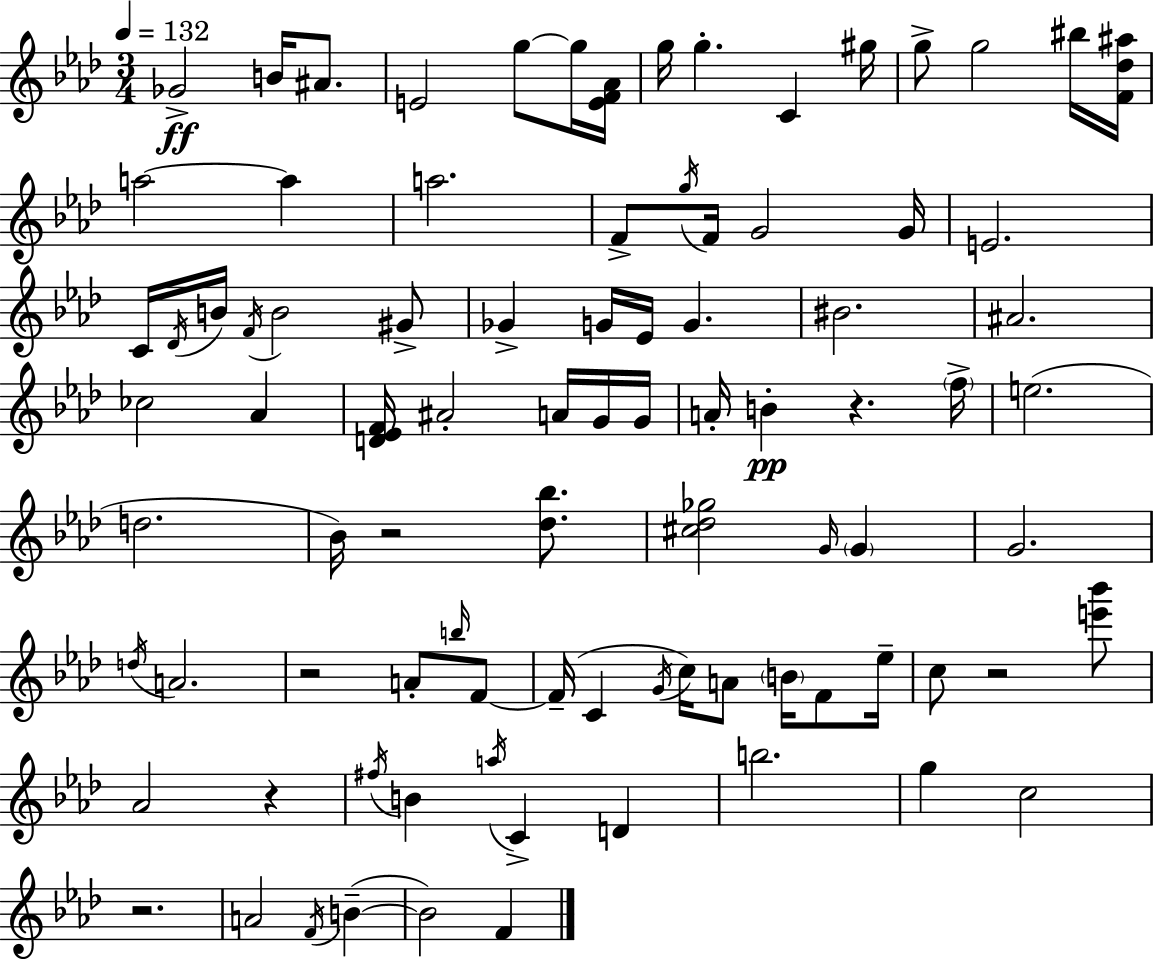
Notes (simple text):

Gb4/h B4/s A#4/e. E4/h G5/e G5/s [E4,F4,Ab4]/s G5/s G5/q. C4/q G#5/s G5/e G5/h B#5/s [F4,Db5,A#5]/s A5/h A5/q A5/h. F4/e {G5/s} F4/s G4/h G4/s E4/h. C4/s {Db4/s} B4/s {F4/s} B4/h G#4/e Gb4/q G4/s Eb4/s G4/q. B#4/h. A#4/h. Cb5/h Ab4/q [D4,Eb4,F4]/s A#4/h A4/s G4/s G4/s A4/s B4/q R/q. F5/s E5/h. D5/h. Bb4/s R/h [Db5,Bb5]/e. [C#5,Db5,Gb5]/h {G4/s} G4/q G4/h. {D5/s} A4/h. R/h A4/e {B5/s} F4/e F4/s C4/q {G4/s} C5/s A4/e B4/s F4/e Eb5/s C5/e R/h [E6,Bb6]/e Ab4/h R/q {F#5/s} B4/q {A5/s} C4/q D4/q B5/h. G5/q C5/h R/h. A4/h {F4/s} B4/q B4/h F4/q